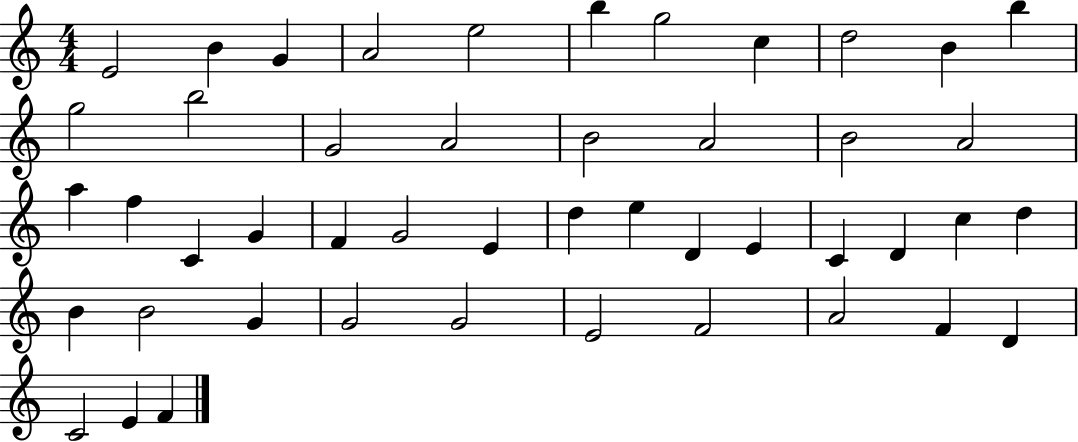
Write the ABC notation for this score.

X:1
T:
M:4/4
L:1/8
K:C
E4 B2 G2 | A4 e4 | b2 g4 c2 | d4 B2 b2 |
g4 b4 | G4 A4 | B4 A4 | B4 A4 |
a2 f2 C2 G2 | F2 G4 E2 | d2 e2 D2 E2 | C2 D2 c2 d2 |
B2 B4 G2 | G4 G4 | E4 F4 | A4 F2 D2 |
C4 E2 F2 |]